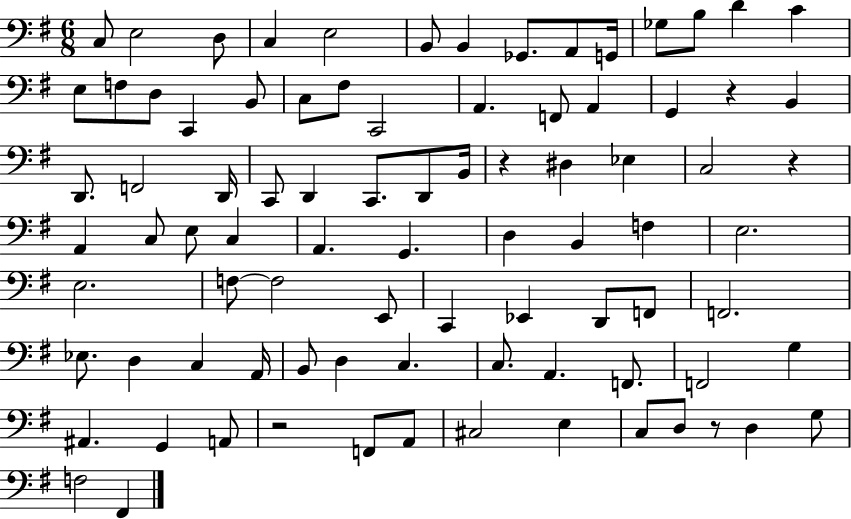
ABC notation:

X:1
T:
M:6/8
L:1/8
K:G clef=bass
C, E,4 D, | C,2 E,4 | B,, B,,2 _G,,3/2 A,, =G,,/2 | _G, B, D2 C2 |
E, =F, D, C,,2 B,, | C, F, C,,4 | A,,3 =F,, A,,2 | G,,2 z2 B,,2 |
D,,3/2 =F,,4 D,,/2 | C,, D,,2 C,,3/2 D,, B,,/2 | z2 ^D,2 _E,2 | C,4 z2 |
A,,2 C, E, C,2 | A,,3 G,,3 | D,2 B,,2 =F,2 | E,6 |
E,6 | =F,- =F,4 E,, | C,,2 _E,,2 D,, =F,, | =F,,6 |
_E,3/2 D,2 C,2 A,,/2 | B,, D,2 C,3 | C,3/2 A,,3 =F,,3/2 | =F,,4 G,2 |
^A,,3 G,,2 =A,, | z4 =F,, A,, | ^C,4 E,2 | C, D, z D,2 G, |
=F,4 ^F,,2 |]